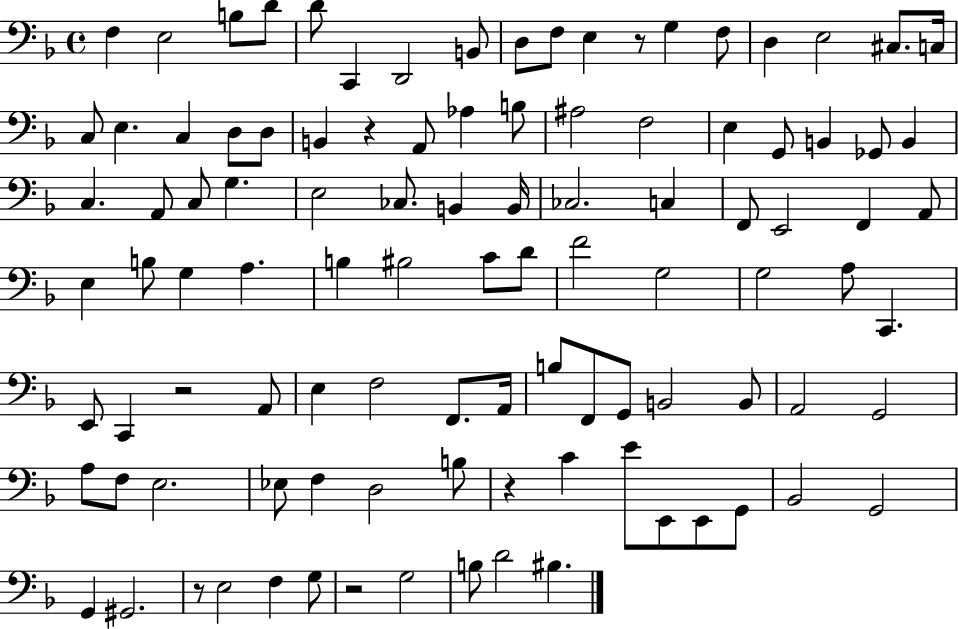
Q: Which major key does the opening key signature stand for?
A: F major